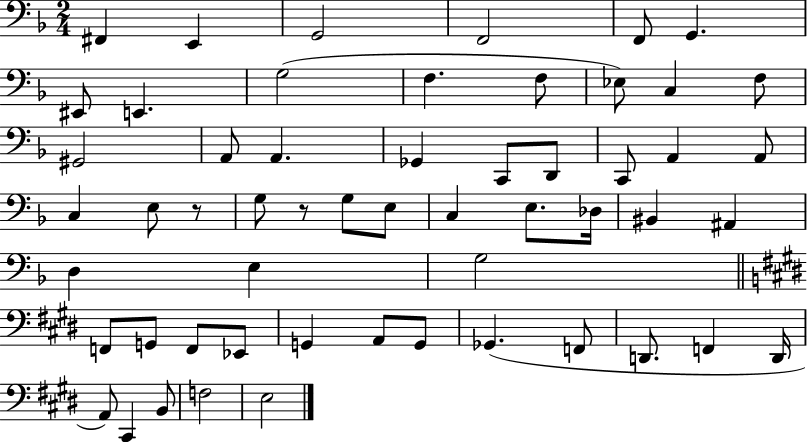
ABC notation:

X:1
T:
M:2/4
L:1/8
K:F clef=bass
^F,,2 E,,2 | G,,4 | F,,4 | F,, G,,3 |
^E,, =E,,3 | (G,4 | F,3 F, | _E,) C,2 F, |
^G,,4 | A,, A,,3 | _G,,2 C,, D,, | C,, A,,2 A,, |
C,2 E, z | G, z G, E, | C,2 E,3/2 _D,/2 | ^B,,2 ^A,,2 |
D,2 E,2 | G,4 ||
K:E clef=bass
=F,, =G,, =F,, _E,, | =G,,2 A,, =G,, | (_G,,3 =F,, | =D,,3/2 =F,,2 =D,,/2 |
A,,) C,,2 B,, | =F,4 | E,4 |]